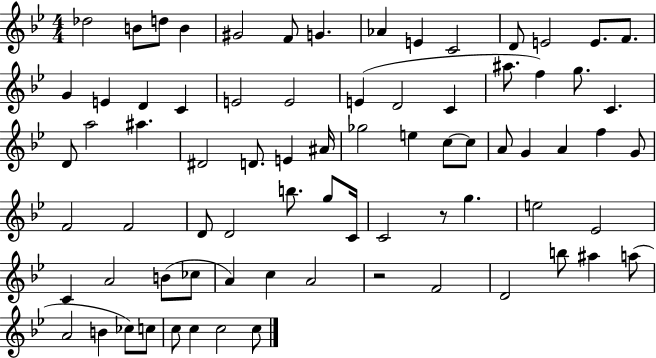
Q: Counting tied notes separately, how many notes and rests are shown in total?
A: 76